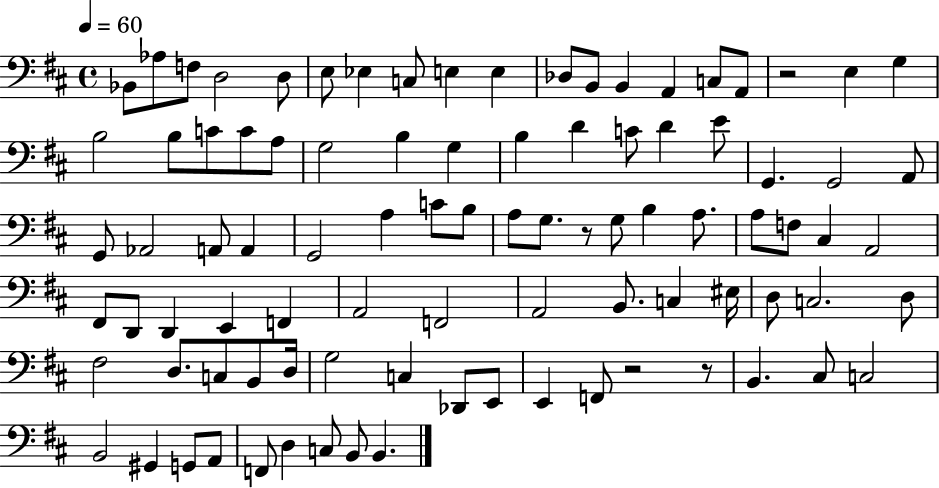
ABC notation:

X:1
T:
M:C
L:1/8
Q:1/4=60
K:D clef=bass
_B,, _A, =F, D,4 D, | E, _E,2 =C, =E,2 =E,2 | _D, B,, B,,2 A,,2 =C, A,, | z4 E,2 G,2 |
B,4 B, =C =C A, | G,4 B,2 G,2 | B,2 D2 =C D2 E | G,,3 G,,4 A,, |
G,, _A,,4 =A,, =A,,2 | G,,4 A,2 =C B, | A, G,3/2 z G, B,2 A,3/2 | A, =F, C,2 A,,4 |
F,, D,, D,,2 E,,2 =F,,2 | A,,4 =F,,4 | A,,4 B,,3/2 =C,2 ^E,/2 | D, =C,6 D, |
F,4 D,3/2 =C, B,, D,/2 | G,4 =C,2 _D,, E,, | E,,2 =F,, z4 z | B,,3 C, =C,4 |
B,,4 ^G,,2 =G,, A,, | =F,, D,2 =C, B,, B,,3 |]